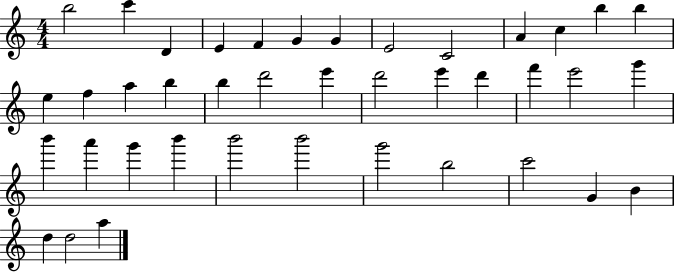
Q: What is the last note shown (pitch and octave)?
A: A5